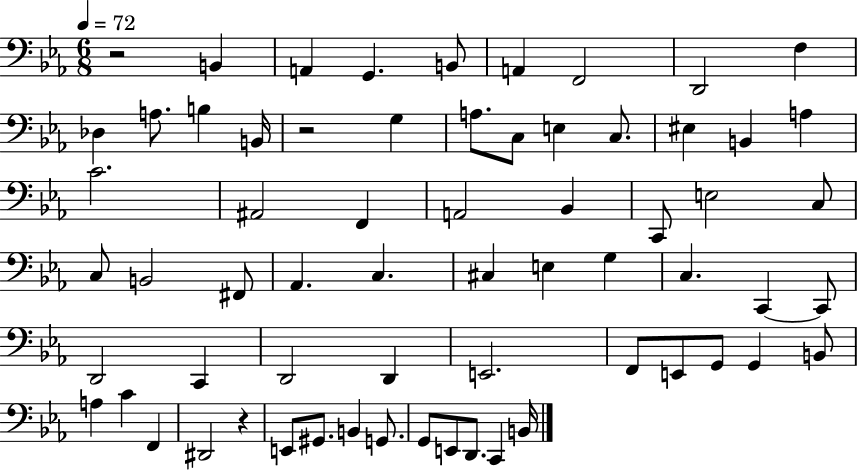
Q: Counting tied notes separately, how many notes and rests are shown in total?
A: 65